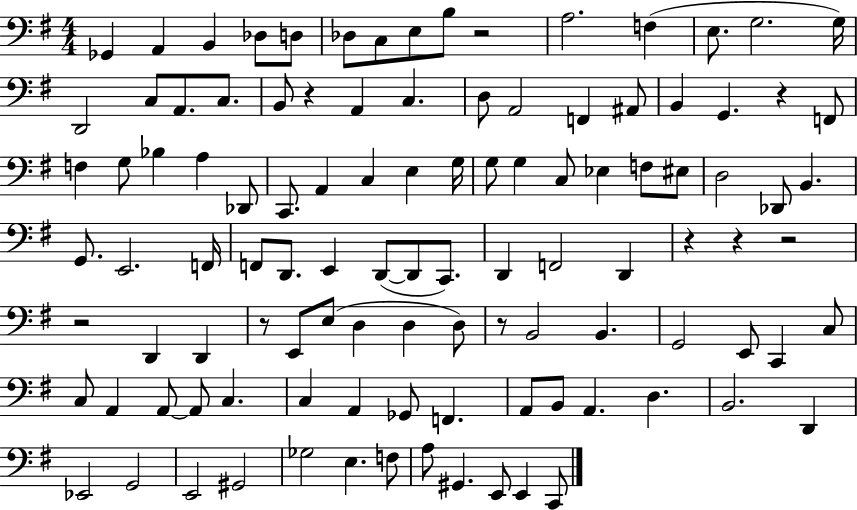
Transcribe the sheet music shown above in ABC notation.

X:1
T:
M:4/4
L:1/8
K:G clef=bass
_G,,2 A,,2 B,,2 _D, =D, | _D, C, E, B, z4 | A,6 (=F,2 | E,3/2 G,6 G,/2) |
D,,4 C, A,,3/2 C,3/2 | B,, z2 A,,2 C,3 | D, A,,4 =F,,2 ^A,, | B,,2 G,,3 z2 =F,, |
=F,2 G, _B,2 A,2 _D,, | C,,3/2 A,,2 C,2 E,2 G,/2 | G, G,2 C, _E,2 =F, ^E, | D,4 _D,, B,,3 |
G,,3/2 E,,6 =F,,/2 | =F,, D,,3/2 E,,2 (D,,- D,, C,,3/2) | D,,2 =F,,4 D,,2 | z2 z2 z4 |
z4 D,,2 D,,2 | z E,, (E, D,2 D,2 D,) | z B,,4 B,,3 | G,,4 E,, C,,2 C, |
C, A,,2 A,,- A,, C,3 | C,2 A,,2 _G,, =F,,3 | A,, B,, A,,3 D,3 | B,,6 D,,2 |
_E,,4 G,,4 | E,,4 ^G,,4 | _G,4 E,3 =F, | A, ^G,,3 E,, E,,2 C,, |]